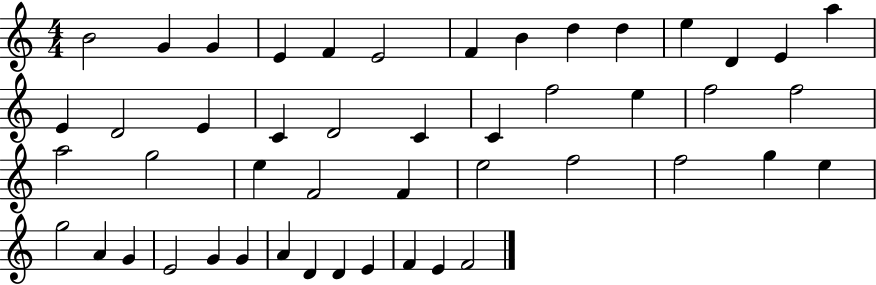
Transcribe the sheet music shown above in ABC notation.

X:1
T:
M:4/4
L:1/8
K:C
B4 G2 G2 | E2 F2 E4 | F2 B2 d2 d2 | e2 D2 E2 a2 |
E2 D4 E2 | C2 D4 C2 | C2 f4 e2 | f4 f4 |
a4 g4 | e2 F4 F2 | e4 f4 | f4 g2 e2 |
g4 A2 G2 | E4 G2 G2 | A2 D2 D2 E2 | F2 E2 F4 |]